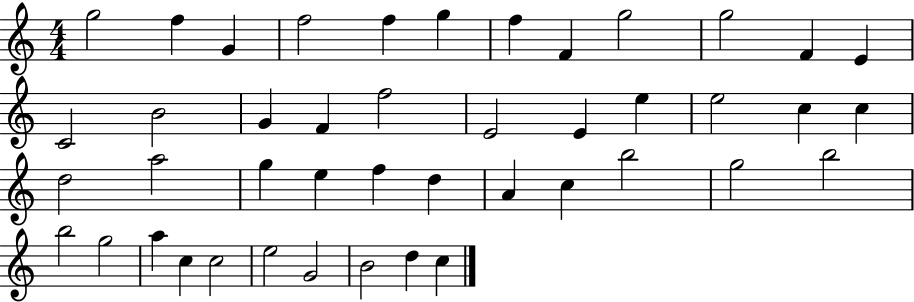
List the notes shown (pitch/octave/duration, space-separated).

G5/h F5/q G4/q F5/h F5/q G5/q F5/q F4/q G5/h G5/h F4/q E4/q C4/h B4/h G4/q F4/q F5/h E4/h E4/q E5/q E5/h C5/q C5/q D5/h A5/h G5/q E5/q F5/q D5/q A4/q C5/q B5/h G5/h B5/h B5/h G5/h A5/q C5/q C5/h E5/h G4/h B4/h D5/q C5/q